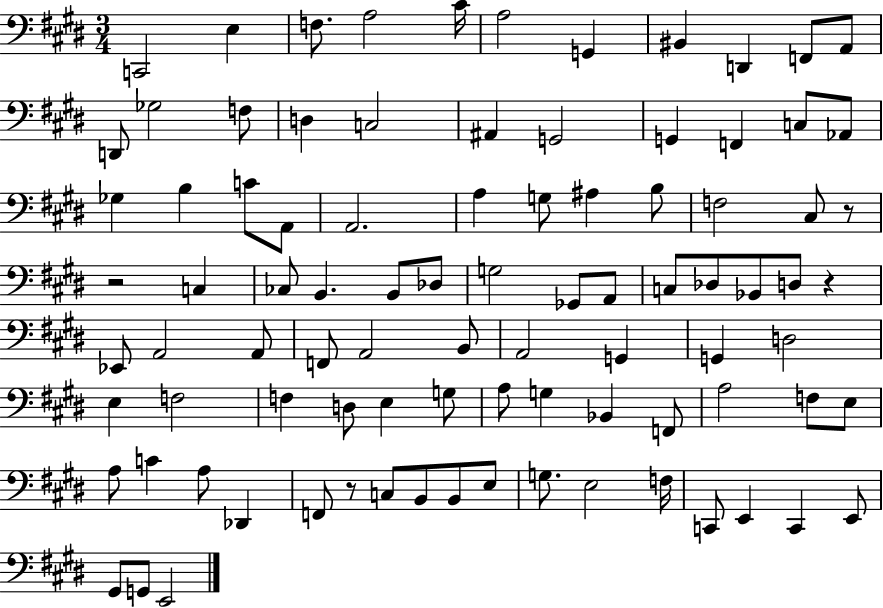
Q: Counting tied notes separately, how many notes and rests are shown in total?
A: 91